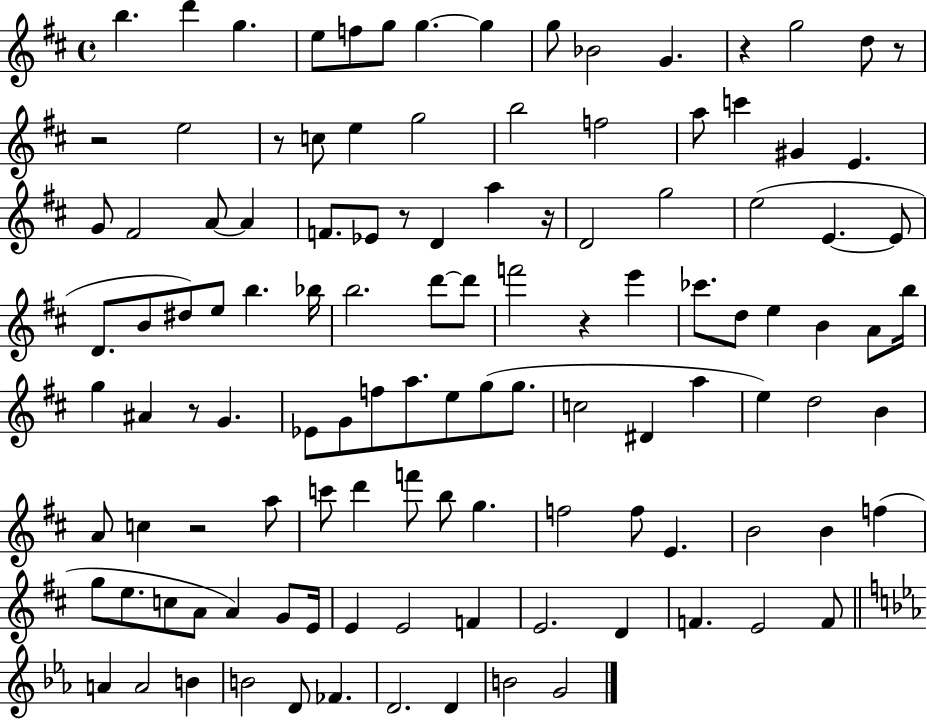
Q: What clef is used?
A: treble